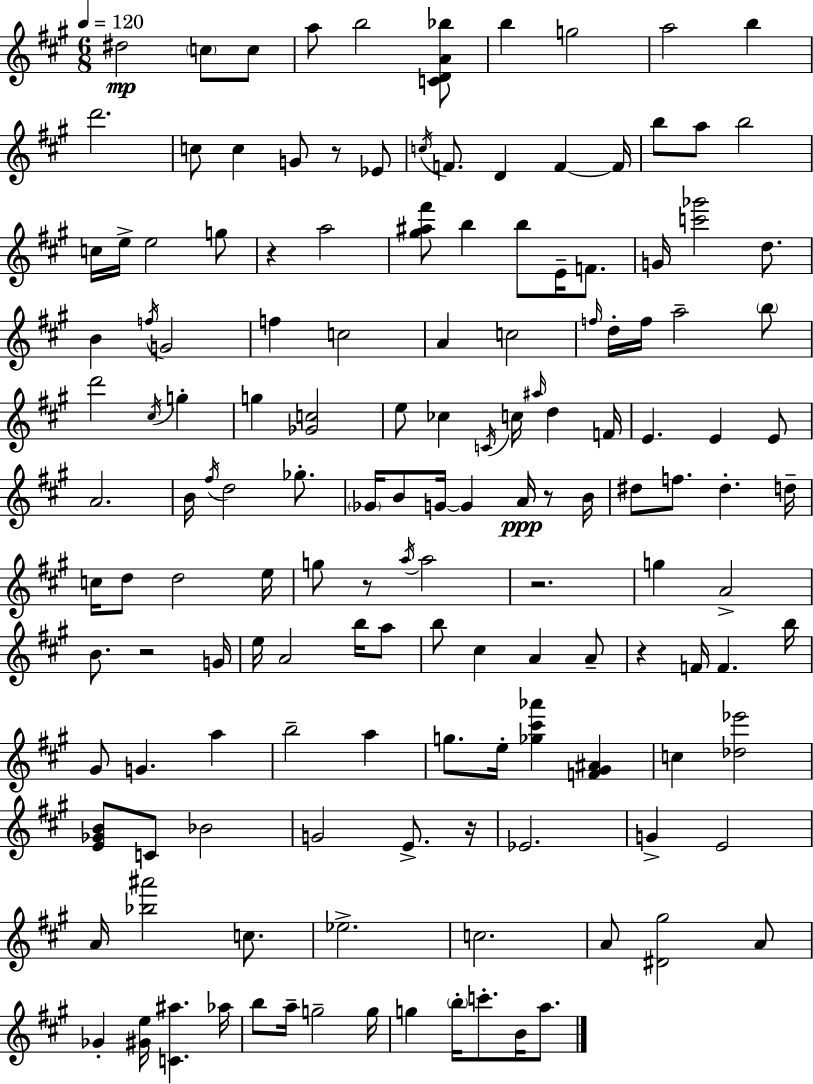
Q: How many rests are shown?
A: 8